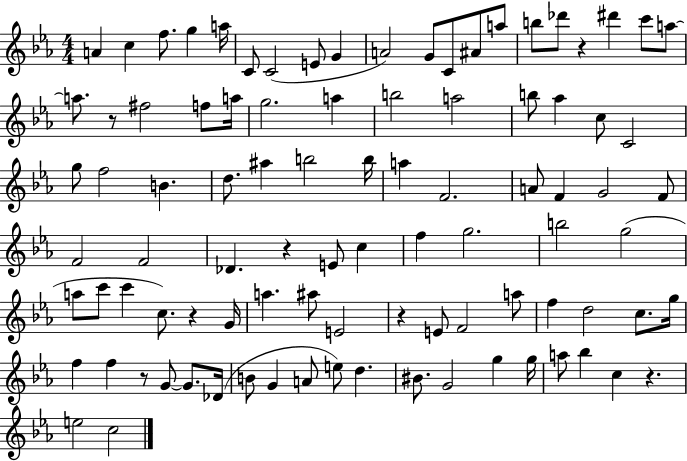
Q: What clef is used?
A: treble